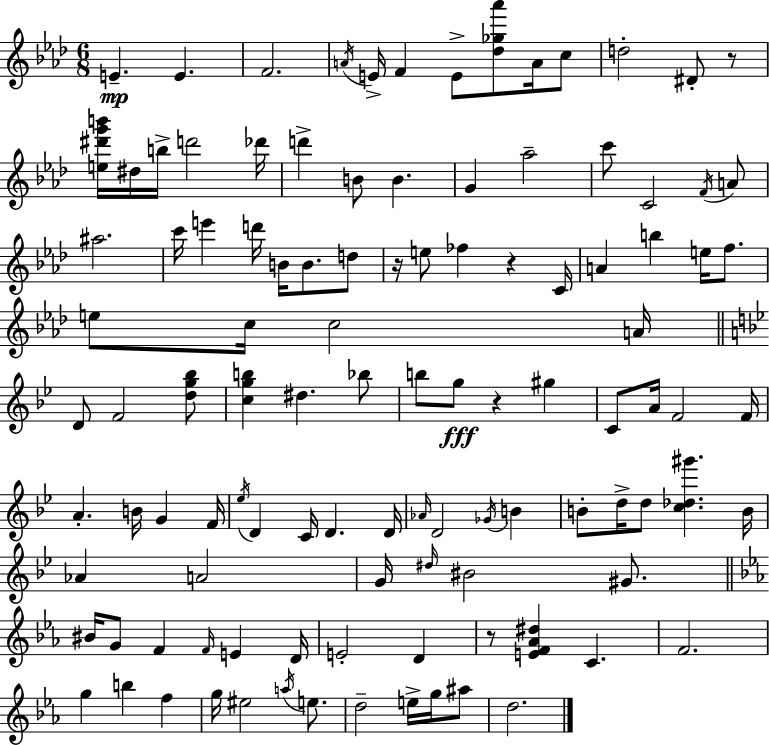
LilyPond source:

{
  \clef treble
  \numericTimeSignature
  \time 6/8
  \key aes \major
  e'4.--\mp e'4. | f'2. | \acciaccatura { a'16 } e'16-> f'4 e'8-> <des'' ges'' aes'''>8 a'16 c''8 | d''2-. dis'8-. r8 | \break <e'' dis''' g''' b'''>16 dis''16 b''16-> d'''2 des'''16 | d'''4-> b'8 b'4. | g'4 aes''2-- | c'''8 c'2 \acciaccatura { f'16 } a'8 | \break ais''2. | c'''16 e'''4 d'''16 b'16 b'8. d''8 | r16 e''8 fes''4 r4 c'16 | a'4 b''4 e''16 f''8. | \break e''8 c''16 c''2 a'16 | \bar "||" \break \key bes \major d'8 f'2 <d'' g'' bes''>8 | <c'' g'' b''>4 dis''4. bes''8 | b''8 g''8\fff r4 gis''4 | c'8 a'16 f'2 f'16 | \break a'4.-. b'16 g'4 f'16 | \acciaccatura { ees''16 } d'4 c'16 d'4. d'16 | \grace { aes'16 } d'2 \acciaccatura { ges'16 } b'4 | b'8-. d''16-> d''8 <c'' des'' gis'''>4. b'16 | \break aes'4 a'2 | g'16 \grace { dis''16 } bis'2 gis'8. | \bar "||" \break \key c \minor bis'16 g'8 f'4 \grace { f'16 } e'4 d'16 | e'2-. d'4 | r8 <e' f' aes' dis''>4 c'4. | f'2. | \break g''4 b''4 f''4 | g''16 eis''2 \acciaccatura { a''16 } e''8. | d''2-- e''16-> g''16 ais''8 | d''2. | \break \bar "|."
}